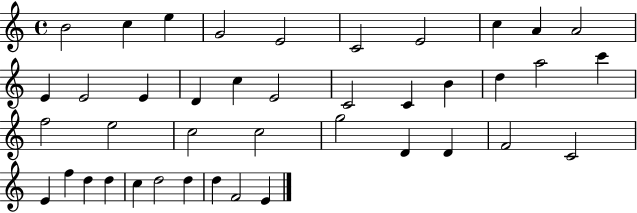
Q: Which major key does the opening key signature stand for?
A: C major